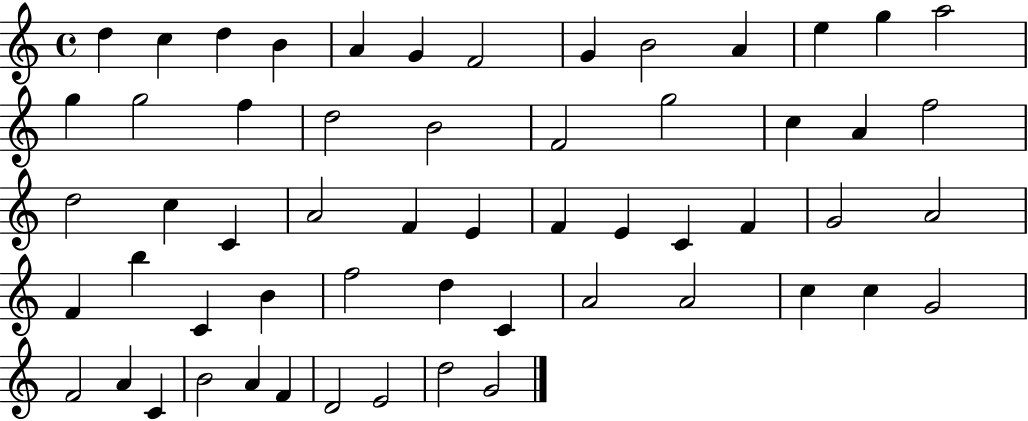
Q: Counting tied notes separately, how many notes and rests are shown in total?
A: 57